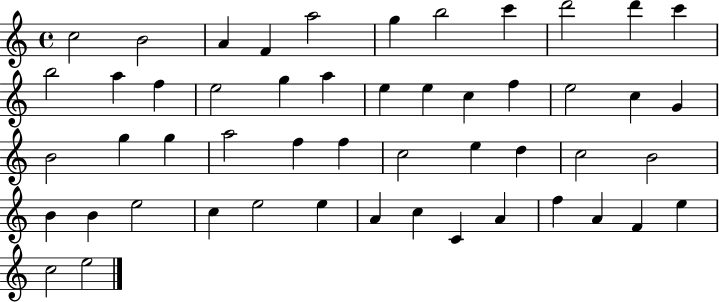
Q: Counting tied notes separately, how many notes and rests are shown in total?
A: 51